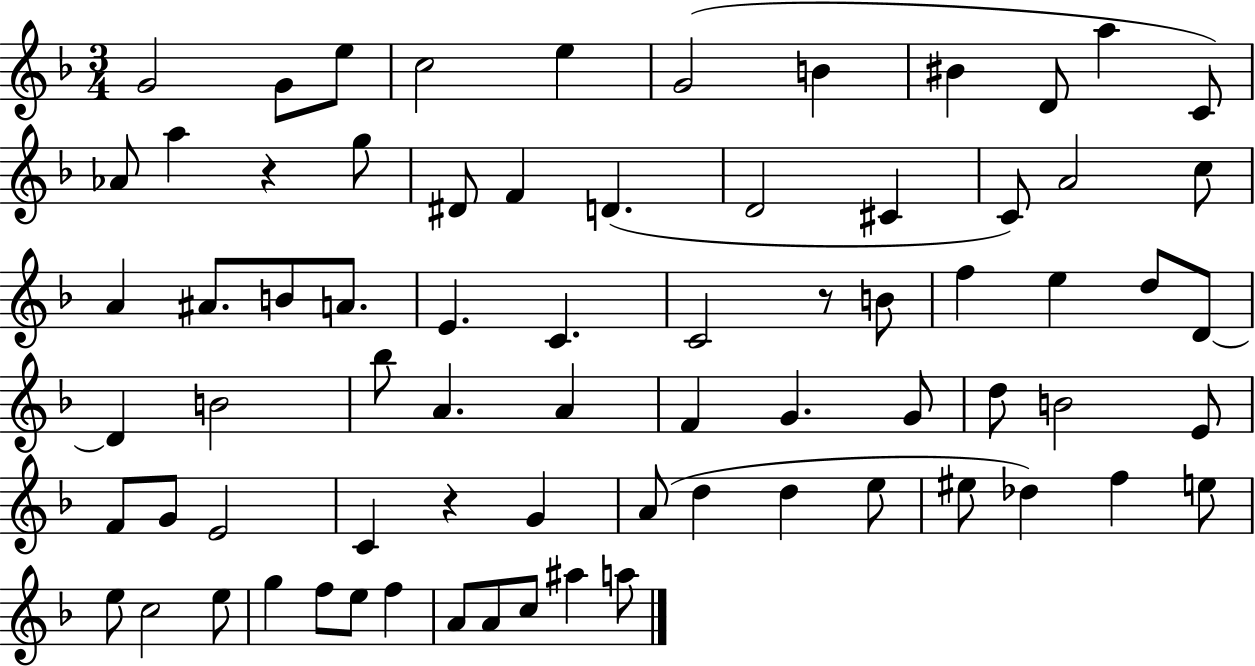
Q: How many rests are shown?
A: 3